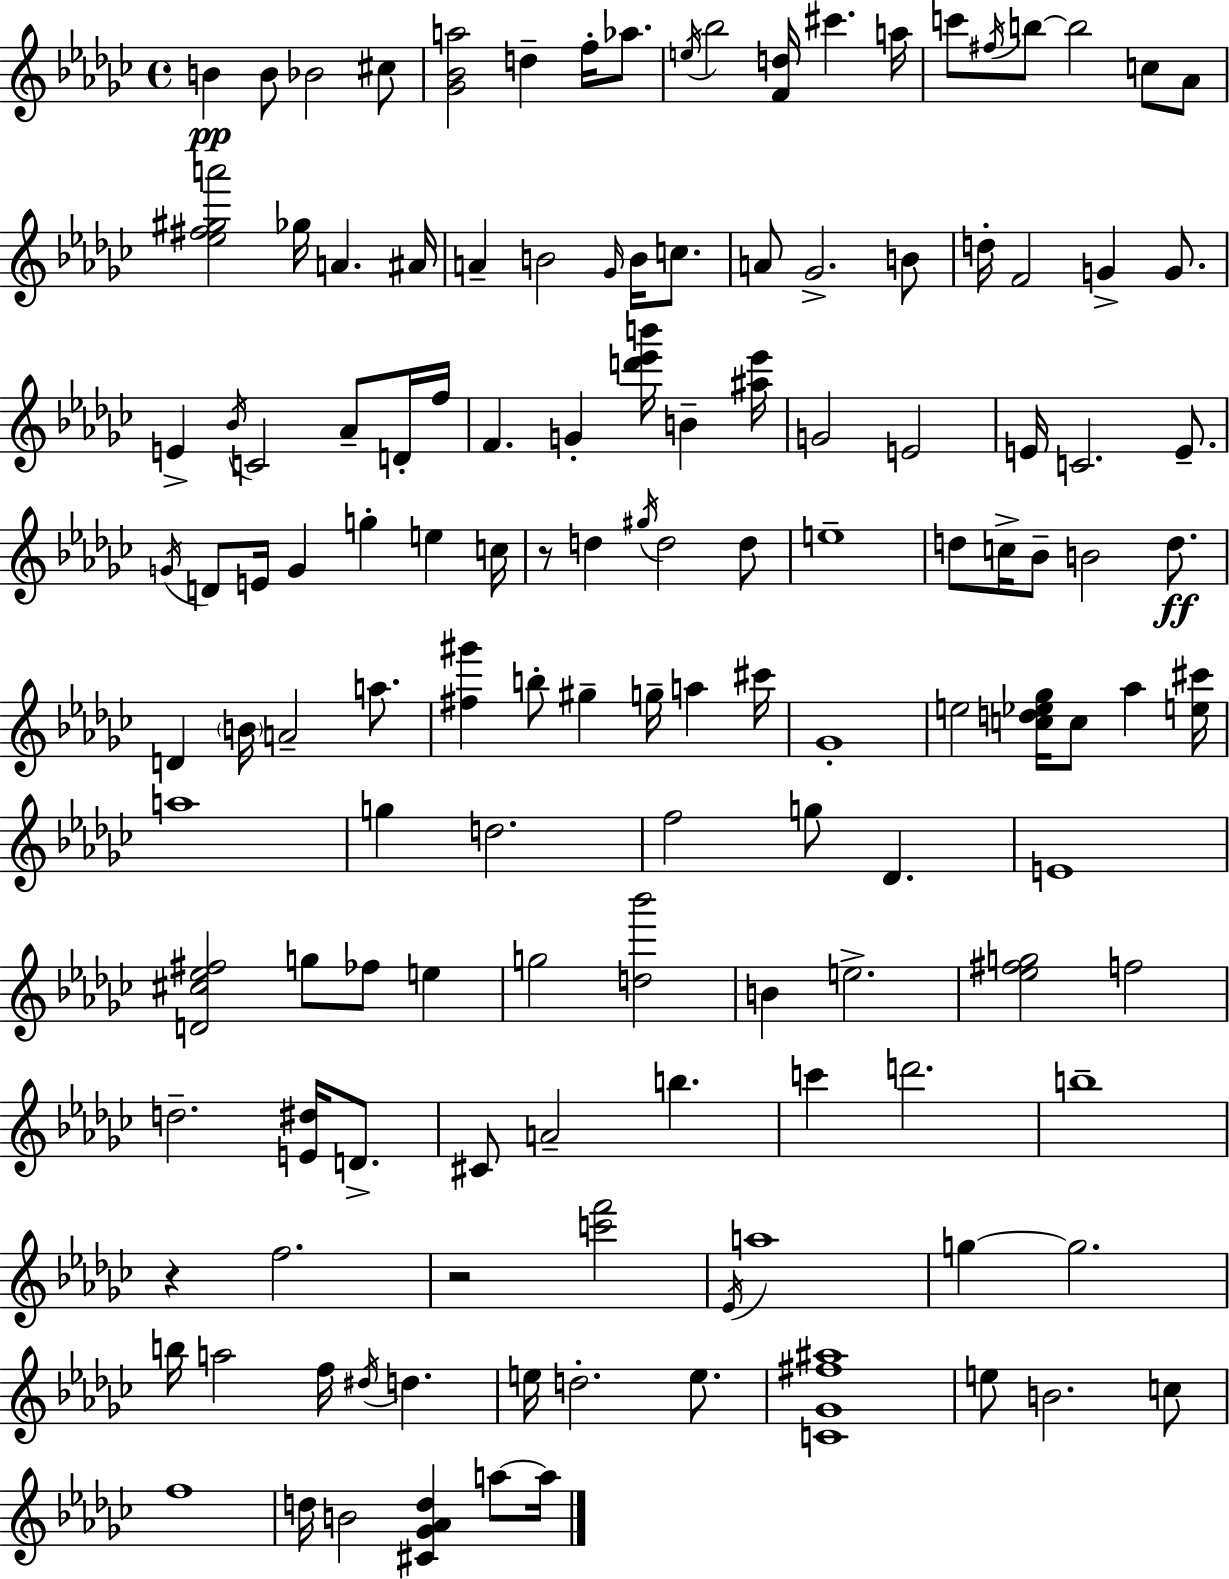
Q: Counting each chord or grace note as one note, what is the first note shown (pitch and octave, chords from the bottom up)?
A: B4